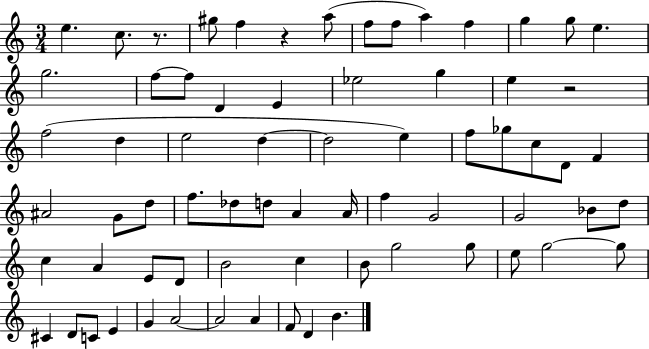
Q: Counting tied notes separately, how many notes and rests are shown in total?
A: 70